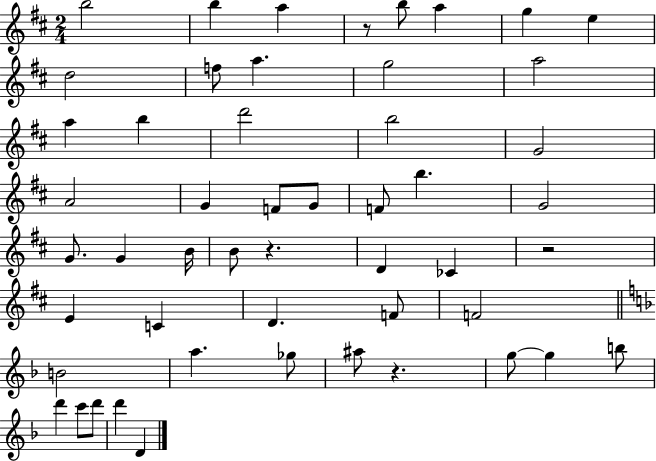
B5/h B5/q A5/q R/e B5/e A5/q G5/q E5/q D5/h F5/e A5/q. G5/h A5/h A5/q B5/q D6/h B5/h G4/h A4/h G4/q F4/e G4/e F4/e B5/q. G4/h G4/e. G4/q B4/s B4/e R/q. D4/q Cb4/q R/h E4/q C4/q D4/q. F4/e F4/h B4/h A5/q. Gb5/e A#5/e R/q. G5/e G5/q B5/e D6/q C6/e D6/e D6/q D4/q